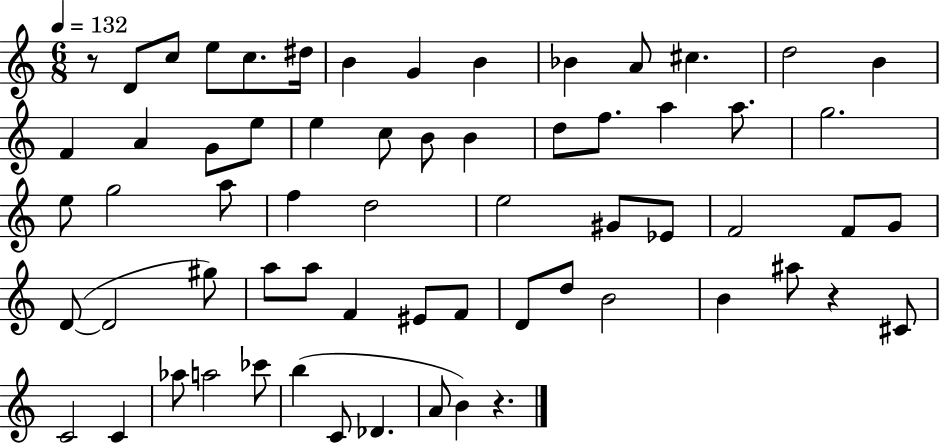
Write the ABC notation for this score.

X:1
T:
M:6/8
L:1/8
Q:1/4=132
K:C
z D c e c3/2 ^d/2 | B2 G2 B2 | _B2 A ^c3 | d4 B2 |
F2 A2 G e | e2 c B B2 | d f3/2 a2 a3/2 | g6 |
e g4 a | f2 d4 | e4 ^G _E | F4 F G |
(D- D4 ^g) | a a F2 ^E F | D d B4 | B2 ^a z2 ^C |
C4 C2 | _a =a4 _c' | (b2 C _D3 | A B2) z3 |]